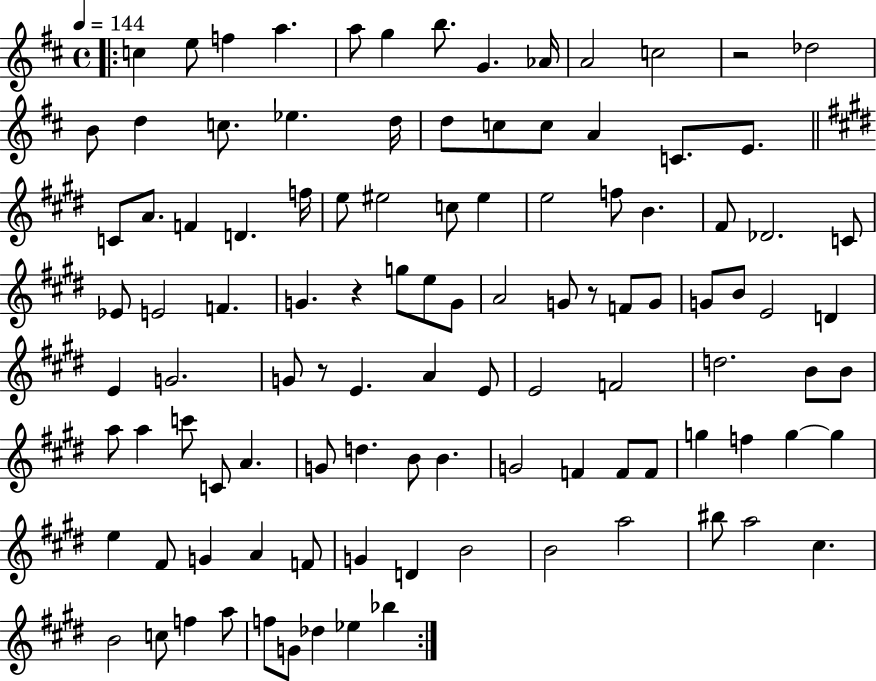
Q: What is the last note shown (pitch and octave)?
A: Bb5